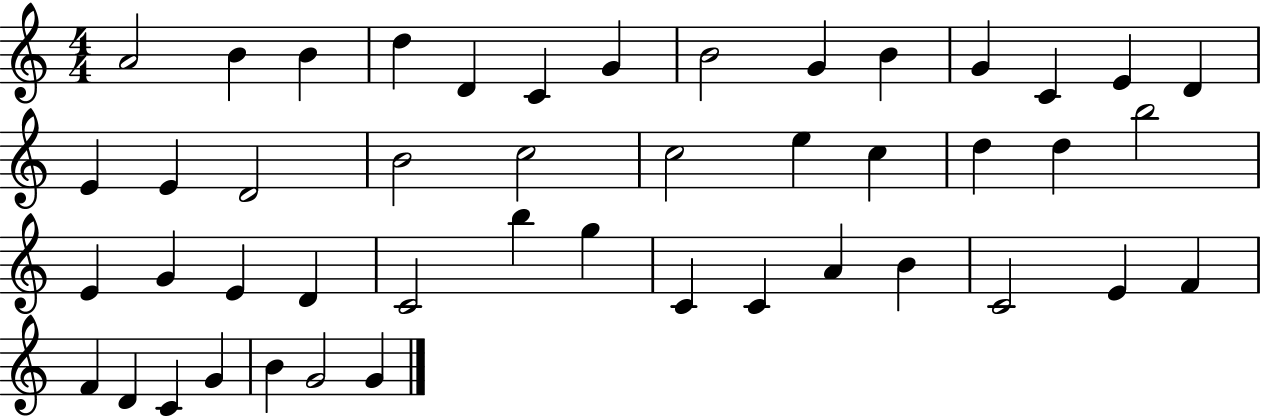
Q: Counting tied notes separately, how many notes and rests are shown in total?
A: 46